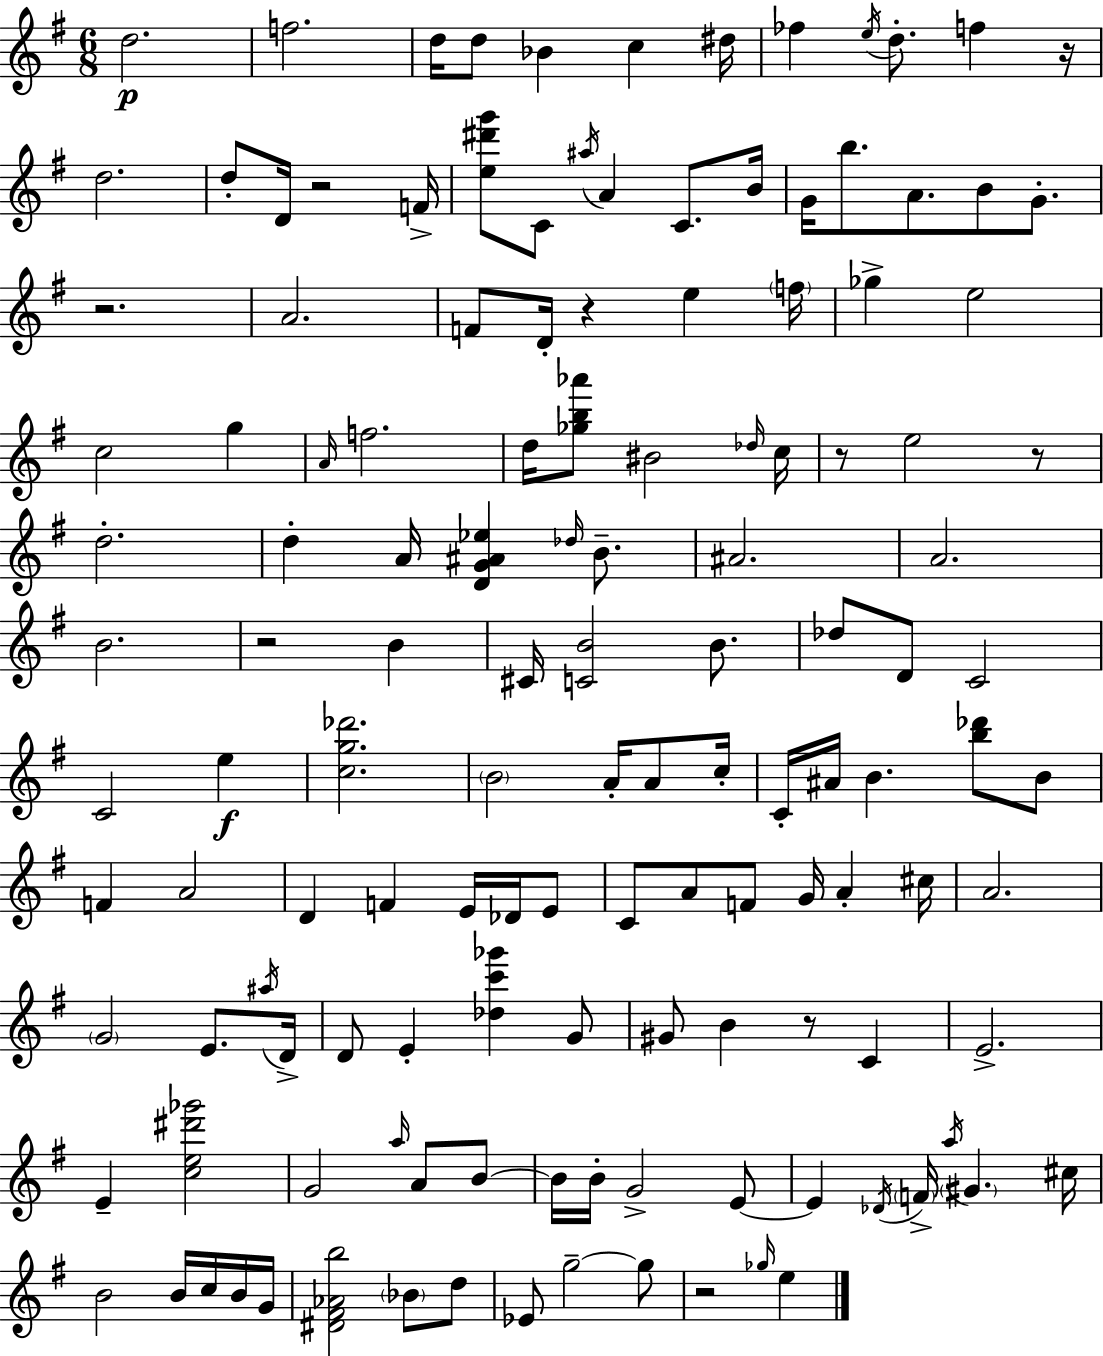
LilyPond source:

{
  \clef treble
  \numericTimeSignature
  \time 6/8
  \key e \minor
  d''2.\p | f''2. | d''16 d''8 bes'4 c''4 dis''16 | fes''4 \acciaccatura { e''16 } d''8.-. f''4 r16 | \break d''2. | d''8-. d'16 r2 f'16-> | <e'' dis''' g'''>8 c'8 \acciaccatura { ais''16 } a'4 c'8. b'16 | g'16 b''8. a'8. b'8 g'8.-. | \break r2. | a'2. | f'8 d'16-. r4 e''4 \parenthesize f''16 | ges''4-> e''2 | \break c''2 g''4 | \grace { a'16 } f''2. | d''16 <ges'' b'' aes'''>8 bis'2 \grace { des''16 } c''16 | r8 e''2 r8 | \break d''2.-. | d''4-. a'16 <d' g' ais' ees''>4 \grace { des''16 } b'8.-- | ais'2. | a'2. | \break b'2. | r2 b'4 | cis'16 <c' b'>2 b'8. | des''8 d'8 c'2 | \break c'2 e''4\f | <c'' g'' des'''>2. | \parenthesize b'2 a'16-. a'8 c''16-. | c'16-. ais'16 b'4. <b'' des'''>8 b'8 | \break f'4 a'2 | d'4 f'4 e'16 des'16 e'8 | c'8 a'8 f'8 g'16 a'4-. cis''16 | a'2. | \break \parenthesize g'2 e'8. \acciaccatura { ais''16 } d'16-> | d'8 e'4-. <des'' c''' ges'''>4 g'8 | gis'8 b'4 r8 c'4 | e'2.-> | \break e'4-- <c'' e'' dis''' ges'''>2 | g'2 \grace { a''16 } a'8 b'8~ | b'16 b'16-. g'2-> e'8~ | e'4 \acciaccatura { des'16 } \parenthesize f'16-> \acciaccatura { a''16 } \parenthesize gis'4. cis''16 | \break b'2 b'16 c''16 b'16 g'16 | <dis' fis' aes' b''>2 \parenthesize bes'8 d''8 | ees'8 g''2--~ g''8 | r2 \grace { ges''16 } e''4 | \break \bar "|."
}